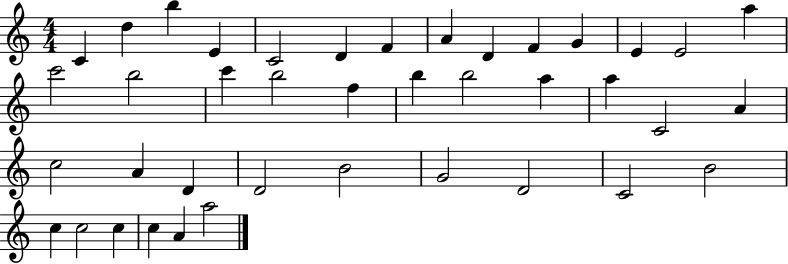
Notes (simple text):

C4/q D5/q B5/q E4/q C4/h D4/q F4/q A4/q D4/q F4/q G4/q E4/q E4/h A5/q C6/h B5/h C6/q B5/h F5/q B5/q B5/h A5/q A5/q C4/h A4/q C5/h A4/q D4/q D4/h B4/h G4/h D4/h C4/h B4/h C5/q C5/h C5/q C5/q A4/q A5/h